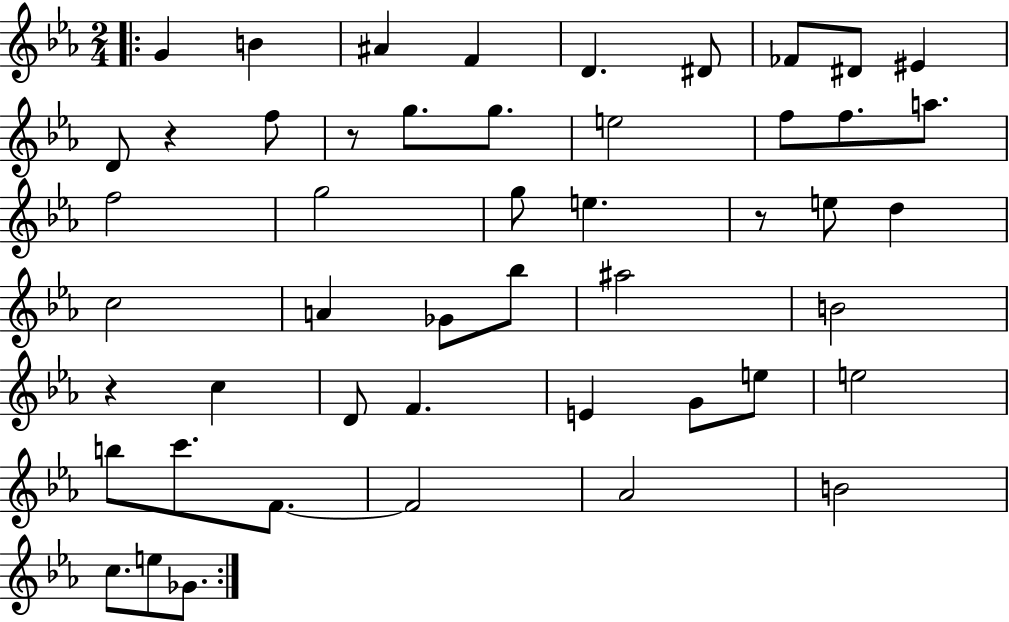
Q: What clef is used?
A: treble